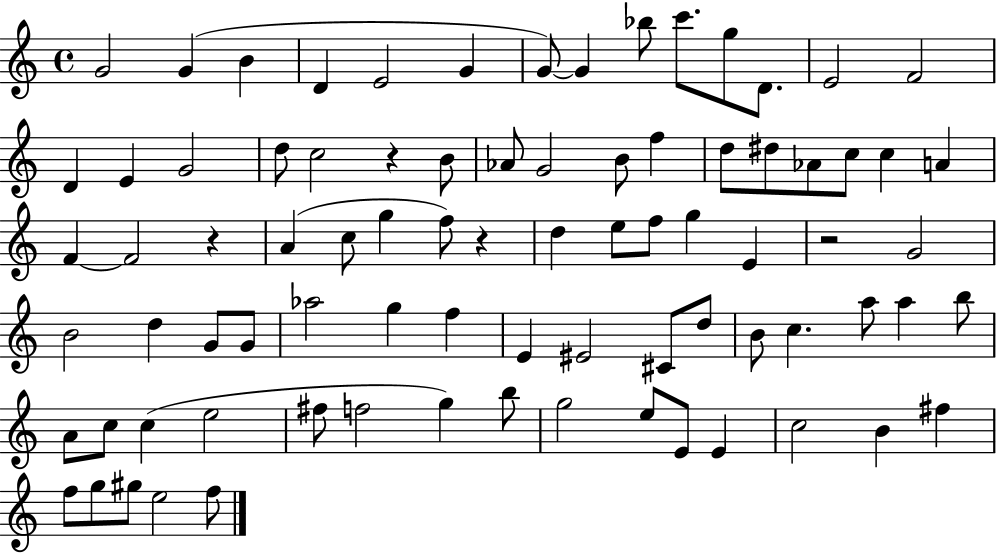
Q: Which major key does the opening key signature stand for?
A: C major